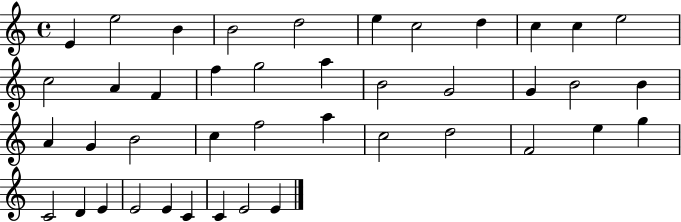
X:1
T:
M:C
L:1/8
K:C
E2 e4 B2 | B4 d4 | e2 c4 d2 | c2 c2 e4 |
c4 A2 F2 | f2 g4 a2 | B4 G4 | G2 B4 B2 |
A2 G2 B4 | c2 f4 a2 | c4 d4 | F4 e2 g2 |
C4 D2 E2 | E4 E2 C2 | C2 E4 E2 |]